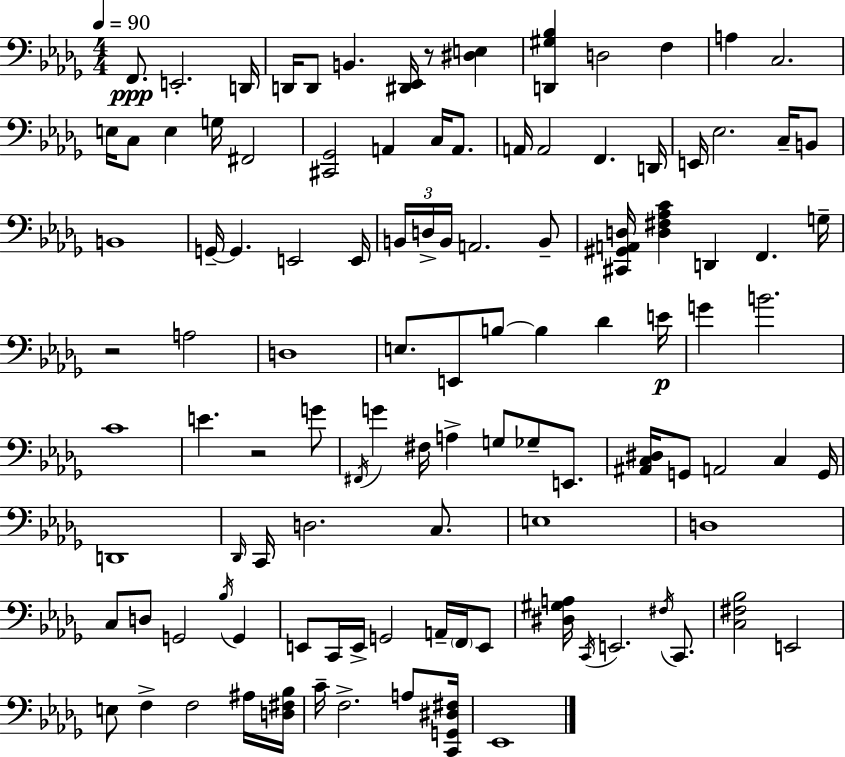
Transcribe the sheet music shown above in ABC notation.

X:1
T:
M:4/4
L:1/8
Q:1/4=90
K:Bbm clef=bass
!ppp!F,,3/2 .=E,,6 =D,,/2 | =D,,/2 =D,, =B,,3 [^D,,E,,]/2 z [^D,=E,]2 | [=D,,^G,B,]2 =D,4 F,2 | =A,2 C,6 |
=E,/2 C, =E,2 =G,/2 ^F,,4 | [^C,,G,,]4 =A,,2 =C,/2 =A,,3/2 | =A,,/2 =A,,4 F,,3 =D,,/2 | =E,,/2 _E,6 !tenuto!C,/2 =B,, |
=B,,8 | !tenuto!=G,,/2- =G,,3 =E,,4 =E,,/2 | (3=B,,/2 !accent!=D,/2 =B,,/2 =A,,6 !tenuto!=B,, | [^C,,^G,,=A,,=D,]/2 [=D,^F,_A,=C]2 =D,,2 =F,,3 !tenuto!=G,/2 |
z4 =A,4 | =D,8 | =E,3/2 =E,, =B,- =B,2 D2 !p!=E/2 | =G2 =B6 |
C8 | =E3 z4 =G | {/^F,,/2} =G2 ^F,/2 !accent!=A,2 =G, !tenuto!_G, =E,,3/2 | [^A,,C,^D,]/2 =G,, =A,,4 C,2 =G,,/2 |
=D,,8 | {D,,/2} C,,/2 =D,6 C,3/2 | =E,8 | =D,8 |
C, =D, =G,,4 {/B,/2} =G,,2 | =E,, C,,/2 !accent!=E,,/2 =G,,4 !tenuto!=A,,/2 F,,/2 =E,, | [^D,^G,=A,]/2 {/C,,/2} =E,,6 {/^F,/2} C,,3/2 | [C,^F,B,]4 =E,,4 |
=E, !accent!F,2 F,4 ^A,/2 [=D,^F,B,]/2 | !tenuto!C/2 !accent!F,6 =A, [C,,=G,,^D,^F,]/2 | E,,8 |]